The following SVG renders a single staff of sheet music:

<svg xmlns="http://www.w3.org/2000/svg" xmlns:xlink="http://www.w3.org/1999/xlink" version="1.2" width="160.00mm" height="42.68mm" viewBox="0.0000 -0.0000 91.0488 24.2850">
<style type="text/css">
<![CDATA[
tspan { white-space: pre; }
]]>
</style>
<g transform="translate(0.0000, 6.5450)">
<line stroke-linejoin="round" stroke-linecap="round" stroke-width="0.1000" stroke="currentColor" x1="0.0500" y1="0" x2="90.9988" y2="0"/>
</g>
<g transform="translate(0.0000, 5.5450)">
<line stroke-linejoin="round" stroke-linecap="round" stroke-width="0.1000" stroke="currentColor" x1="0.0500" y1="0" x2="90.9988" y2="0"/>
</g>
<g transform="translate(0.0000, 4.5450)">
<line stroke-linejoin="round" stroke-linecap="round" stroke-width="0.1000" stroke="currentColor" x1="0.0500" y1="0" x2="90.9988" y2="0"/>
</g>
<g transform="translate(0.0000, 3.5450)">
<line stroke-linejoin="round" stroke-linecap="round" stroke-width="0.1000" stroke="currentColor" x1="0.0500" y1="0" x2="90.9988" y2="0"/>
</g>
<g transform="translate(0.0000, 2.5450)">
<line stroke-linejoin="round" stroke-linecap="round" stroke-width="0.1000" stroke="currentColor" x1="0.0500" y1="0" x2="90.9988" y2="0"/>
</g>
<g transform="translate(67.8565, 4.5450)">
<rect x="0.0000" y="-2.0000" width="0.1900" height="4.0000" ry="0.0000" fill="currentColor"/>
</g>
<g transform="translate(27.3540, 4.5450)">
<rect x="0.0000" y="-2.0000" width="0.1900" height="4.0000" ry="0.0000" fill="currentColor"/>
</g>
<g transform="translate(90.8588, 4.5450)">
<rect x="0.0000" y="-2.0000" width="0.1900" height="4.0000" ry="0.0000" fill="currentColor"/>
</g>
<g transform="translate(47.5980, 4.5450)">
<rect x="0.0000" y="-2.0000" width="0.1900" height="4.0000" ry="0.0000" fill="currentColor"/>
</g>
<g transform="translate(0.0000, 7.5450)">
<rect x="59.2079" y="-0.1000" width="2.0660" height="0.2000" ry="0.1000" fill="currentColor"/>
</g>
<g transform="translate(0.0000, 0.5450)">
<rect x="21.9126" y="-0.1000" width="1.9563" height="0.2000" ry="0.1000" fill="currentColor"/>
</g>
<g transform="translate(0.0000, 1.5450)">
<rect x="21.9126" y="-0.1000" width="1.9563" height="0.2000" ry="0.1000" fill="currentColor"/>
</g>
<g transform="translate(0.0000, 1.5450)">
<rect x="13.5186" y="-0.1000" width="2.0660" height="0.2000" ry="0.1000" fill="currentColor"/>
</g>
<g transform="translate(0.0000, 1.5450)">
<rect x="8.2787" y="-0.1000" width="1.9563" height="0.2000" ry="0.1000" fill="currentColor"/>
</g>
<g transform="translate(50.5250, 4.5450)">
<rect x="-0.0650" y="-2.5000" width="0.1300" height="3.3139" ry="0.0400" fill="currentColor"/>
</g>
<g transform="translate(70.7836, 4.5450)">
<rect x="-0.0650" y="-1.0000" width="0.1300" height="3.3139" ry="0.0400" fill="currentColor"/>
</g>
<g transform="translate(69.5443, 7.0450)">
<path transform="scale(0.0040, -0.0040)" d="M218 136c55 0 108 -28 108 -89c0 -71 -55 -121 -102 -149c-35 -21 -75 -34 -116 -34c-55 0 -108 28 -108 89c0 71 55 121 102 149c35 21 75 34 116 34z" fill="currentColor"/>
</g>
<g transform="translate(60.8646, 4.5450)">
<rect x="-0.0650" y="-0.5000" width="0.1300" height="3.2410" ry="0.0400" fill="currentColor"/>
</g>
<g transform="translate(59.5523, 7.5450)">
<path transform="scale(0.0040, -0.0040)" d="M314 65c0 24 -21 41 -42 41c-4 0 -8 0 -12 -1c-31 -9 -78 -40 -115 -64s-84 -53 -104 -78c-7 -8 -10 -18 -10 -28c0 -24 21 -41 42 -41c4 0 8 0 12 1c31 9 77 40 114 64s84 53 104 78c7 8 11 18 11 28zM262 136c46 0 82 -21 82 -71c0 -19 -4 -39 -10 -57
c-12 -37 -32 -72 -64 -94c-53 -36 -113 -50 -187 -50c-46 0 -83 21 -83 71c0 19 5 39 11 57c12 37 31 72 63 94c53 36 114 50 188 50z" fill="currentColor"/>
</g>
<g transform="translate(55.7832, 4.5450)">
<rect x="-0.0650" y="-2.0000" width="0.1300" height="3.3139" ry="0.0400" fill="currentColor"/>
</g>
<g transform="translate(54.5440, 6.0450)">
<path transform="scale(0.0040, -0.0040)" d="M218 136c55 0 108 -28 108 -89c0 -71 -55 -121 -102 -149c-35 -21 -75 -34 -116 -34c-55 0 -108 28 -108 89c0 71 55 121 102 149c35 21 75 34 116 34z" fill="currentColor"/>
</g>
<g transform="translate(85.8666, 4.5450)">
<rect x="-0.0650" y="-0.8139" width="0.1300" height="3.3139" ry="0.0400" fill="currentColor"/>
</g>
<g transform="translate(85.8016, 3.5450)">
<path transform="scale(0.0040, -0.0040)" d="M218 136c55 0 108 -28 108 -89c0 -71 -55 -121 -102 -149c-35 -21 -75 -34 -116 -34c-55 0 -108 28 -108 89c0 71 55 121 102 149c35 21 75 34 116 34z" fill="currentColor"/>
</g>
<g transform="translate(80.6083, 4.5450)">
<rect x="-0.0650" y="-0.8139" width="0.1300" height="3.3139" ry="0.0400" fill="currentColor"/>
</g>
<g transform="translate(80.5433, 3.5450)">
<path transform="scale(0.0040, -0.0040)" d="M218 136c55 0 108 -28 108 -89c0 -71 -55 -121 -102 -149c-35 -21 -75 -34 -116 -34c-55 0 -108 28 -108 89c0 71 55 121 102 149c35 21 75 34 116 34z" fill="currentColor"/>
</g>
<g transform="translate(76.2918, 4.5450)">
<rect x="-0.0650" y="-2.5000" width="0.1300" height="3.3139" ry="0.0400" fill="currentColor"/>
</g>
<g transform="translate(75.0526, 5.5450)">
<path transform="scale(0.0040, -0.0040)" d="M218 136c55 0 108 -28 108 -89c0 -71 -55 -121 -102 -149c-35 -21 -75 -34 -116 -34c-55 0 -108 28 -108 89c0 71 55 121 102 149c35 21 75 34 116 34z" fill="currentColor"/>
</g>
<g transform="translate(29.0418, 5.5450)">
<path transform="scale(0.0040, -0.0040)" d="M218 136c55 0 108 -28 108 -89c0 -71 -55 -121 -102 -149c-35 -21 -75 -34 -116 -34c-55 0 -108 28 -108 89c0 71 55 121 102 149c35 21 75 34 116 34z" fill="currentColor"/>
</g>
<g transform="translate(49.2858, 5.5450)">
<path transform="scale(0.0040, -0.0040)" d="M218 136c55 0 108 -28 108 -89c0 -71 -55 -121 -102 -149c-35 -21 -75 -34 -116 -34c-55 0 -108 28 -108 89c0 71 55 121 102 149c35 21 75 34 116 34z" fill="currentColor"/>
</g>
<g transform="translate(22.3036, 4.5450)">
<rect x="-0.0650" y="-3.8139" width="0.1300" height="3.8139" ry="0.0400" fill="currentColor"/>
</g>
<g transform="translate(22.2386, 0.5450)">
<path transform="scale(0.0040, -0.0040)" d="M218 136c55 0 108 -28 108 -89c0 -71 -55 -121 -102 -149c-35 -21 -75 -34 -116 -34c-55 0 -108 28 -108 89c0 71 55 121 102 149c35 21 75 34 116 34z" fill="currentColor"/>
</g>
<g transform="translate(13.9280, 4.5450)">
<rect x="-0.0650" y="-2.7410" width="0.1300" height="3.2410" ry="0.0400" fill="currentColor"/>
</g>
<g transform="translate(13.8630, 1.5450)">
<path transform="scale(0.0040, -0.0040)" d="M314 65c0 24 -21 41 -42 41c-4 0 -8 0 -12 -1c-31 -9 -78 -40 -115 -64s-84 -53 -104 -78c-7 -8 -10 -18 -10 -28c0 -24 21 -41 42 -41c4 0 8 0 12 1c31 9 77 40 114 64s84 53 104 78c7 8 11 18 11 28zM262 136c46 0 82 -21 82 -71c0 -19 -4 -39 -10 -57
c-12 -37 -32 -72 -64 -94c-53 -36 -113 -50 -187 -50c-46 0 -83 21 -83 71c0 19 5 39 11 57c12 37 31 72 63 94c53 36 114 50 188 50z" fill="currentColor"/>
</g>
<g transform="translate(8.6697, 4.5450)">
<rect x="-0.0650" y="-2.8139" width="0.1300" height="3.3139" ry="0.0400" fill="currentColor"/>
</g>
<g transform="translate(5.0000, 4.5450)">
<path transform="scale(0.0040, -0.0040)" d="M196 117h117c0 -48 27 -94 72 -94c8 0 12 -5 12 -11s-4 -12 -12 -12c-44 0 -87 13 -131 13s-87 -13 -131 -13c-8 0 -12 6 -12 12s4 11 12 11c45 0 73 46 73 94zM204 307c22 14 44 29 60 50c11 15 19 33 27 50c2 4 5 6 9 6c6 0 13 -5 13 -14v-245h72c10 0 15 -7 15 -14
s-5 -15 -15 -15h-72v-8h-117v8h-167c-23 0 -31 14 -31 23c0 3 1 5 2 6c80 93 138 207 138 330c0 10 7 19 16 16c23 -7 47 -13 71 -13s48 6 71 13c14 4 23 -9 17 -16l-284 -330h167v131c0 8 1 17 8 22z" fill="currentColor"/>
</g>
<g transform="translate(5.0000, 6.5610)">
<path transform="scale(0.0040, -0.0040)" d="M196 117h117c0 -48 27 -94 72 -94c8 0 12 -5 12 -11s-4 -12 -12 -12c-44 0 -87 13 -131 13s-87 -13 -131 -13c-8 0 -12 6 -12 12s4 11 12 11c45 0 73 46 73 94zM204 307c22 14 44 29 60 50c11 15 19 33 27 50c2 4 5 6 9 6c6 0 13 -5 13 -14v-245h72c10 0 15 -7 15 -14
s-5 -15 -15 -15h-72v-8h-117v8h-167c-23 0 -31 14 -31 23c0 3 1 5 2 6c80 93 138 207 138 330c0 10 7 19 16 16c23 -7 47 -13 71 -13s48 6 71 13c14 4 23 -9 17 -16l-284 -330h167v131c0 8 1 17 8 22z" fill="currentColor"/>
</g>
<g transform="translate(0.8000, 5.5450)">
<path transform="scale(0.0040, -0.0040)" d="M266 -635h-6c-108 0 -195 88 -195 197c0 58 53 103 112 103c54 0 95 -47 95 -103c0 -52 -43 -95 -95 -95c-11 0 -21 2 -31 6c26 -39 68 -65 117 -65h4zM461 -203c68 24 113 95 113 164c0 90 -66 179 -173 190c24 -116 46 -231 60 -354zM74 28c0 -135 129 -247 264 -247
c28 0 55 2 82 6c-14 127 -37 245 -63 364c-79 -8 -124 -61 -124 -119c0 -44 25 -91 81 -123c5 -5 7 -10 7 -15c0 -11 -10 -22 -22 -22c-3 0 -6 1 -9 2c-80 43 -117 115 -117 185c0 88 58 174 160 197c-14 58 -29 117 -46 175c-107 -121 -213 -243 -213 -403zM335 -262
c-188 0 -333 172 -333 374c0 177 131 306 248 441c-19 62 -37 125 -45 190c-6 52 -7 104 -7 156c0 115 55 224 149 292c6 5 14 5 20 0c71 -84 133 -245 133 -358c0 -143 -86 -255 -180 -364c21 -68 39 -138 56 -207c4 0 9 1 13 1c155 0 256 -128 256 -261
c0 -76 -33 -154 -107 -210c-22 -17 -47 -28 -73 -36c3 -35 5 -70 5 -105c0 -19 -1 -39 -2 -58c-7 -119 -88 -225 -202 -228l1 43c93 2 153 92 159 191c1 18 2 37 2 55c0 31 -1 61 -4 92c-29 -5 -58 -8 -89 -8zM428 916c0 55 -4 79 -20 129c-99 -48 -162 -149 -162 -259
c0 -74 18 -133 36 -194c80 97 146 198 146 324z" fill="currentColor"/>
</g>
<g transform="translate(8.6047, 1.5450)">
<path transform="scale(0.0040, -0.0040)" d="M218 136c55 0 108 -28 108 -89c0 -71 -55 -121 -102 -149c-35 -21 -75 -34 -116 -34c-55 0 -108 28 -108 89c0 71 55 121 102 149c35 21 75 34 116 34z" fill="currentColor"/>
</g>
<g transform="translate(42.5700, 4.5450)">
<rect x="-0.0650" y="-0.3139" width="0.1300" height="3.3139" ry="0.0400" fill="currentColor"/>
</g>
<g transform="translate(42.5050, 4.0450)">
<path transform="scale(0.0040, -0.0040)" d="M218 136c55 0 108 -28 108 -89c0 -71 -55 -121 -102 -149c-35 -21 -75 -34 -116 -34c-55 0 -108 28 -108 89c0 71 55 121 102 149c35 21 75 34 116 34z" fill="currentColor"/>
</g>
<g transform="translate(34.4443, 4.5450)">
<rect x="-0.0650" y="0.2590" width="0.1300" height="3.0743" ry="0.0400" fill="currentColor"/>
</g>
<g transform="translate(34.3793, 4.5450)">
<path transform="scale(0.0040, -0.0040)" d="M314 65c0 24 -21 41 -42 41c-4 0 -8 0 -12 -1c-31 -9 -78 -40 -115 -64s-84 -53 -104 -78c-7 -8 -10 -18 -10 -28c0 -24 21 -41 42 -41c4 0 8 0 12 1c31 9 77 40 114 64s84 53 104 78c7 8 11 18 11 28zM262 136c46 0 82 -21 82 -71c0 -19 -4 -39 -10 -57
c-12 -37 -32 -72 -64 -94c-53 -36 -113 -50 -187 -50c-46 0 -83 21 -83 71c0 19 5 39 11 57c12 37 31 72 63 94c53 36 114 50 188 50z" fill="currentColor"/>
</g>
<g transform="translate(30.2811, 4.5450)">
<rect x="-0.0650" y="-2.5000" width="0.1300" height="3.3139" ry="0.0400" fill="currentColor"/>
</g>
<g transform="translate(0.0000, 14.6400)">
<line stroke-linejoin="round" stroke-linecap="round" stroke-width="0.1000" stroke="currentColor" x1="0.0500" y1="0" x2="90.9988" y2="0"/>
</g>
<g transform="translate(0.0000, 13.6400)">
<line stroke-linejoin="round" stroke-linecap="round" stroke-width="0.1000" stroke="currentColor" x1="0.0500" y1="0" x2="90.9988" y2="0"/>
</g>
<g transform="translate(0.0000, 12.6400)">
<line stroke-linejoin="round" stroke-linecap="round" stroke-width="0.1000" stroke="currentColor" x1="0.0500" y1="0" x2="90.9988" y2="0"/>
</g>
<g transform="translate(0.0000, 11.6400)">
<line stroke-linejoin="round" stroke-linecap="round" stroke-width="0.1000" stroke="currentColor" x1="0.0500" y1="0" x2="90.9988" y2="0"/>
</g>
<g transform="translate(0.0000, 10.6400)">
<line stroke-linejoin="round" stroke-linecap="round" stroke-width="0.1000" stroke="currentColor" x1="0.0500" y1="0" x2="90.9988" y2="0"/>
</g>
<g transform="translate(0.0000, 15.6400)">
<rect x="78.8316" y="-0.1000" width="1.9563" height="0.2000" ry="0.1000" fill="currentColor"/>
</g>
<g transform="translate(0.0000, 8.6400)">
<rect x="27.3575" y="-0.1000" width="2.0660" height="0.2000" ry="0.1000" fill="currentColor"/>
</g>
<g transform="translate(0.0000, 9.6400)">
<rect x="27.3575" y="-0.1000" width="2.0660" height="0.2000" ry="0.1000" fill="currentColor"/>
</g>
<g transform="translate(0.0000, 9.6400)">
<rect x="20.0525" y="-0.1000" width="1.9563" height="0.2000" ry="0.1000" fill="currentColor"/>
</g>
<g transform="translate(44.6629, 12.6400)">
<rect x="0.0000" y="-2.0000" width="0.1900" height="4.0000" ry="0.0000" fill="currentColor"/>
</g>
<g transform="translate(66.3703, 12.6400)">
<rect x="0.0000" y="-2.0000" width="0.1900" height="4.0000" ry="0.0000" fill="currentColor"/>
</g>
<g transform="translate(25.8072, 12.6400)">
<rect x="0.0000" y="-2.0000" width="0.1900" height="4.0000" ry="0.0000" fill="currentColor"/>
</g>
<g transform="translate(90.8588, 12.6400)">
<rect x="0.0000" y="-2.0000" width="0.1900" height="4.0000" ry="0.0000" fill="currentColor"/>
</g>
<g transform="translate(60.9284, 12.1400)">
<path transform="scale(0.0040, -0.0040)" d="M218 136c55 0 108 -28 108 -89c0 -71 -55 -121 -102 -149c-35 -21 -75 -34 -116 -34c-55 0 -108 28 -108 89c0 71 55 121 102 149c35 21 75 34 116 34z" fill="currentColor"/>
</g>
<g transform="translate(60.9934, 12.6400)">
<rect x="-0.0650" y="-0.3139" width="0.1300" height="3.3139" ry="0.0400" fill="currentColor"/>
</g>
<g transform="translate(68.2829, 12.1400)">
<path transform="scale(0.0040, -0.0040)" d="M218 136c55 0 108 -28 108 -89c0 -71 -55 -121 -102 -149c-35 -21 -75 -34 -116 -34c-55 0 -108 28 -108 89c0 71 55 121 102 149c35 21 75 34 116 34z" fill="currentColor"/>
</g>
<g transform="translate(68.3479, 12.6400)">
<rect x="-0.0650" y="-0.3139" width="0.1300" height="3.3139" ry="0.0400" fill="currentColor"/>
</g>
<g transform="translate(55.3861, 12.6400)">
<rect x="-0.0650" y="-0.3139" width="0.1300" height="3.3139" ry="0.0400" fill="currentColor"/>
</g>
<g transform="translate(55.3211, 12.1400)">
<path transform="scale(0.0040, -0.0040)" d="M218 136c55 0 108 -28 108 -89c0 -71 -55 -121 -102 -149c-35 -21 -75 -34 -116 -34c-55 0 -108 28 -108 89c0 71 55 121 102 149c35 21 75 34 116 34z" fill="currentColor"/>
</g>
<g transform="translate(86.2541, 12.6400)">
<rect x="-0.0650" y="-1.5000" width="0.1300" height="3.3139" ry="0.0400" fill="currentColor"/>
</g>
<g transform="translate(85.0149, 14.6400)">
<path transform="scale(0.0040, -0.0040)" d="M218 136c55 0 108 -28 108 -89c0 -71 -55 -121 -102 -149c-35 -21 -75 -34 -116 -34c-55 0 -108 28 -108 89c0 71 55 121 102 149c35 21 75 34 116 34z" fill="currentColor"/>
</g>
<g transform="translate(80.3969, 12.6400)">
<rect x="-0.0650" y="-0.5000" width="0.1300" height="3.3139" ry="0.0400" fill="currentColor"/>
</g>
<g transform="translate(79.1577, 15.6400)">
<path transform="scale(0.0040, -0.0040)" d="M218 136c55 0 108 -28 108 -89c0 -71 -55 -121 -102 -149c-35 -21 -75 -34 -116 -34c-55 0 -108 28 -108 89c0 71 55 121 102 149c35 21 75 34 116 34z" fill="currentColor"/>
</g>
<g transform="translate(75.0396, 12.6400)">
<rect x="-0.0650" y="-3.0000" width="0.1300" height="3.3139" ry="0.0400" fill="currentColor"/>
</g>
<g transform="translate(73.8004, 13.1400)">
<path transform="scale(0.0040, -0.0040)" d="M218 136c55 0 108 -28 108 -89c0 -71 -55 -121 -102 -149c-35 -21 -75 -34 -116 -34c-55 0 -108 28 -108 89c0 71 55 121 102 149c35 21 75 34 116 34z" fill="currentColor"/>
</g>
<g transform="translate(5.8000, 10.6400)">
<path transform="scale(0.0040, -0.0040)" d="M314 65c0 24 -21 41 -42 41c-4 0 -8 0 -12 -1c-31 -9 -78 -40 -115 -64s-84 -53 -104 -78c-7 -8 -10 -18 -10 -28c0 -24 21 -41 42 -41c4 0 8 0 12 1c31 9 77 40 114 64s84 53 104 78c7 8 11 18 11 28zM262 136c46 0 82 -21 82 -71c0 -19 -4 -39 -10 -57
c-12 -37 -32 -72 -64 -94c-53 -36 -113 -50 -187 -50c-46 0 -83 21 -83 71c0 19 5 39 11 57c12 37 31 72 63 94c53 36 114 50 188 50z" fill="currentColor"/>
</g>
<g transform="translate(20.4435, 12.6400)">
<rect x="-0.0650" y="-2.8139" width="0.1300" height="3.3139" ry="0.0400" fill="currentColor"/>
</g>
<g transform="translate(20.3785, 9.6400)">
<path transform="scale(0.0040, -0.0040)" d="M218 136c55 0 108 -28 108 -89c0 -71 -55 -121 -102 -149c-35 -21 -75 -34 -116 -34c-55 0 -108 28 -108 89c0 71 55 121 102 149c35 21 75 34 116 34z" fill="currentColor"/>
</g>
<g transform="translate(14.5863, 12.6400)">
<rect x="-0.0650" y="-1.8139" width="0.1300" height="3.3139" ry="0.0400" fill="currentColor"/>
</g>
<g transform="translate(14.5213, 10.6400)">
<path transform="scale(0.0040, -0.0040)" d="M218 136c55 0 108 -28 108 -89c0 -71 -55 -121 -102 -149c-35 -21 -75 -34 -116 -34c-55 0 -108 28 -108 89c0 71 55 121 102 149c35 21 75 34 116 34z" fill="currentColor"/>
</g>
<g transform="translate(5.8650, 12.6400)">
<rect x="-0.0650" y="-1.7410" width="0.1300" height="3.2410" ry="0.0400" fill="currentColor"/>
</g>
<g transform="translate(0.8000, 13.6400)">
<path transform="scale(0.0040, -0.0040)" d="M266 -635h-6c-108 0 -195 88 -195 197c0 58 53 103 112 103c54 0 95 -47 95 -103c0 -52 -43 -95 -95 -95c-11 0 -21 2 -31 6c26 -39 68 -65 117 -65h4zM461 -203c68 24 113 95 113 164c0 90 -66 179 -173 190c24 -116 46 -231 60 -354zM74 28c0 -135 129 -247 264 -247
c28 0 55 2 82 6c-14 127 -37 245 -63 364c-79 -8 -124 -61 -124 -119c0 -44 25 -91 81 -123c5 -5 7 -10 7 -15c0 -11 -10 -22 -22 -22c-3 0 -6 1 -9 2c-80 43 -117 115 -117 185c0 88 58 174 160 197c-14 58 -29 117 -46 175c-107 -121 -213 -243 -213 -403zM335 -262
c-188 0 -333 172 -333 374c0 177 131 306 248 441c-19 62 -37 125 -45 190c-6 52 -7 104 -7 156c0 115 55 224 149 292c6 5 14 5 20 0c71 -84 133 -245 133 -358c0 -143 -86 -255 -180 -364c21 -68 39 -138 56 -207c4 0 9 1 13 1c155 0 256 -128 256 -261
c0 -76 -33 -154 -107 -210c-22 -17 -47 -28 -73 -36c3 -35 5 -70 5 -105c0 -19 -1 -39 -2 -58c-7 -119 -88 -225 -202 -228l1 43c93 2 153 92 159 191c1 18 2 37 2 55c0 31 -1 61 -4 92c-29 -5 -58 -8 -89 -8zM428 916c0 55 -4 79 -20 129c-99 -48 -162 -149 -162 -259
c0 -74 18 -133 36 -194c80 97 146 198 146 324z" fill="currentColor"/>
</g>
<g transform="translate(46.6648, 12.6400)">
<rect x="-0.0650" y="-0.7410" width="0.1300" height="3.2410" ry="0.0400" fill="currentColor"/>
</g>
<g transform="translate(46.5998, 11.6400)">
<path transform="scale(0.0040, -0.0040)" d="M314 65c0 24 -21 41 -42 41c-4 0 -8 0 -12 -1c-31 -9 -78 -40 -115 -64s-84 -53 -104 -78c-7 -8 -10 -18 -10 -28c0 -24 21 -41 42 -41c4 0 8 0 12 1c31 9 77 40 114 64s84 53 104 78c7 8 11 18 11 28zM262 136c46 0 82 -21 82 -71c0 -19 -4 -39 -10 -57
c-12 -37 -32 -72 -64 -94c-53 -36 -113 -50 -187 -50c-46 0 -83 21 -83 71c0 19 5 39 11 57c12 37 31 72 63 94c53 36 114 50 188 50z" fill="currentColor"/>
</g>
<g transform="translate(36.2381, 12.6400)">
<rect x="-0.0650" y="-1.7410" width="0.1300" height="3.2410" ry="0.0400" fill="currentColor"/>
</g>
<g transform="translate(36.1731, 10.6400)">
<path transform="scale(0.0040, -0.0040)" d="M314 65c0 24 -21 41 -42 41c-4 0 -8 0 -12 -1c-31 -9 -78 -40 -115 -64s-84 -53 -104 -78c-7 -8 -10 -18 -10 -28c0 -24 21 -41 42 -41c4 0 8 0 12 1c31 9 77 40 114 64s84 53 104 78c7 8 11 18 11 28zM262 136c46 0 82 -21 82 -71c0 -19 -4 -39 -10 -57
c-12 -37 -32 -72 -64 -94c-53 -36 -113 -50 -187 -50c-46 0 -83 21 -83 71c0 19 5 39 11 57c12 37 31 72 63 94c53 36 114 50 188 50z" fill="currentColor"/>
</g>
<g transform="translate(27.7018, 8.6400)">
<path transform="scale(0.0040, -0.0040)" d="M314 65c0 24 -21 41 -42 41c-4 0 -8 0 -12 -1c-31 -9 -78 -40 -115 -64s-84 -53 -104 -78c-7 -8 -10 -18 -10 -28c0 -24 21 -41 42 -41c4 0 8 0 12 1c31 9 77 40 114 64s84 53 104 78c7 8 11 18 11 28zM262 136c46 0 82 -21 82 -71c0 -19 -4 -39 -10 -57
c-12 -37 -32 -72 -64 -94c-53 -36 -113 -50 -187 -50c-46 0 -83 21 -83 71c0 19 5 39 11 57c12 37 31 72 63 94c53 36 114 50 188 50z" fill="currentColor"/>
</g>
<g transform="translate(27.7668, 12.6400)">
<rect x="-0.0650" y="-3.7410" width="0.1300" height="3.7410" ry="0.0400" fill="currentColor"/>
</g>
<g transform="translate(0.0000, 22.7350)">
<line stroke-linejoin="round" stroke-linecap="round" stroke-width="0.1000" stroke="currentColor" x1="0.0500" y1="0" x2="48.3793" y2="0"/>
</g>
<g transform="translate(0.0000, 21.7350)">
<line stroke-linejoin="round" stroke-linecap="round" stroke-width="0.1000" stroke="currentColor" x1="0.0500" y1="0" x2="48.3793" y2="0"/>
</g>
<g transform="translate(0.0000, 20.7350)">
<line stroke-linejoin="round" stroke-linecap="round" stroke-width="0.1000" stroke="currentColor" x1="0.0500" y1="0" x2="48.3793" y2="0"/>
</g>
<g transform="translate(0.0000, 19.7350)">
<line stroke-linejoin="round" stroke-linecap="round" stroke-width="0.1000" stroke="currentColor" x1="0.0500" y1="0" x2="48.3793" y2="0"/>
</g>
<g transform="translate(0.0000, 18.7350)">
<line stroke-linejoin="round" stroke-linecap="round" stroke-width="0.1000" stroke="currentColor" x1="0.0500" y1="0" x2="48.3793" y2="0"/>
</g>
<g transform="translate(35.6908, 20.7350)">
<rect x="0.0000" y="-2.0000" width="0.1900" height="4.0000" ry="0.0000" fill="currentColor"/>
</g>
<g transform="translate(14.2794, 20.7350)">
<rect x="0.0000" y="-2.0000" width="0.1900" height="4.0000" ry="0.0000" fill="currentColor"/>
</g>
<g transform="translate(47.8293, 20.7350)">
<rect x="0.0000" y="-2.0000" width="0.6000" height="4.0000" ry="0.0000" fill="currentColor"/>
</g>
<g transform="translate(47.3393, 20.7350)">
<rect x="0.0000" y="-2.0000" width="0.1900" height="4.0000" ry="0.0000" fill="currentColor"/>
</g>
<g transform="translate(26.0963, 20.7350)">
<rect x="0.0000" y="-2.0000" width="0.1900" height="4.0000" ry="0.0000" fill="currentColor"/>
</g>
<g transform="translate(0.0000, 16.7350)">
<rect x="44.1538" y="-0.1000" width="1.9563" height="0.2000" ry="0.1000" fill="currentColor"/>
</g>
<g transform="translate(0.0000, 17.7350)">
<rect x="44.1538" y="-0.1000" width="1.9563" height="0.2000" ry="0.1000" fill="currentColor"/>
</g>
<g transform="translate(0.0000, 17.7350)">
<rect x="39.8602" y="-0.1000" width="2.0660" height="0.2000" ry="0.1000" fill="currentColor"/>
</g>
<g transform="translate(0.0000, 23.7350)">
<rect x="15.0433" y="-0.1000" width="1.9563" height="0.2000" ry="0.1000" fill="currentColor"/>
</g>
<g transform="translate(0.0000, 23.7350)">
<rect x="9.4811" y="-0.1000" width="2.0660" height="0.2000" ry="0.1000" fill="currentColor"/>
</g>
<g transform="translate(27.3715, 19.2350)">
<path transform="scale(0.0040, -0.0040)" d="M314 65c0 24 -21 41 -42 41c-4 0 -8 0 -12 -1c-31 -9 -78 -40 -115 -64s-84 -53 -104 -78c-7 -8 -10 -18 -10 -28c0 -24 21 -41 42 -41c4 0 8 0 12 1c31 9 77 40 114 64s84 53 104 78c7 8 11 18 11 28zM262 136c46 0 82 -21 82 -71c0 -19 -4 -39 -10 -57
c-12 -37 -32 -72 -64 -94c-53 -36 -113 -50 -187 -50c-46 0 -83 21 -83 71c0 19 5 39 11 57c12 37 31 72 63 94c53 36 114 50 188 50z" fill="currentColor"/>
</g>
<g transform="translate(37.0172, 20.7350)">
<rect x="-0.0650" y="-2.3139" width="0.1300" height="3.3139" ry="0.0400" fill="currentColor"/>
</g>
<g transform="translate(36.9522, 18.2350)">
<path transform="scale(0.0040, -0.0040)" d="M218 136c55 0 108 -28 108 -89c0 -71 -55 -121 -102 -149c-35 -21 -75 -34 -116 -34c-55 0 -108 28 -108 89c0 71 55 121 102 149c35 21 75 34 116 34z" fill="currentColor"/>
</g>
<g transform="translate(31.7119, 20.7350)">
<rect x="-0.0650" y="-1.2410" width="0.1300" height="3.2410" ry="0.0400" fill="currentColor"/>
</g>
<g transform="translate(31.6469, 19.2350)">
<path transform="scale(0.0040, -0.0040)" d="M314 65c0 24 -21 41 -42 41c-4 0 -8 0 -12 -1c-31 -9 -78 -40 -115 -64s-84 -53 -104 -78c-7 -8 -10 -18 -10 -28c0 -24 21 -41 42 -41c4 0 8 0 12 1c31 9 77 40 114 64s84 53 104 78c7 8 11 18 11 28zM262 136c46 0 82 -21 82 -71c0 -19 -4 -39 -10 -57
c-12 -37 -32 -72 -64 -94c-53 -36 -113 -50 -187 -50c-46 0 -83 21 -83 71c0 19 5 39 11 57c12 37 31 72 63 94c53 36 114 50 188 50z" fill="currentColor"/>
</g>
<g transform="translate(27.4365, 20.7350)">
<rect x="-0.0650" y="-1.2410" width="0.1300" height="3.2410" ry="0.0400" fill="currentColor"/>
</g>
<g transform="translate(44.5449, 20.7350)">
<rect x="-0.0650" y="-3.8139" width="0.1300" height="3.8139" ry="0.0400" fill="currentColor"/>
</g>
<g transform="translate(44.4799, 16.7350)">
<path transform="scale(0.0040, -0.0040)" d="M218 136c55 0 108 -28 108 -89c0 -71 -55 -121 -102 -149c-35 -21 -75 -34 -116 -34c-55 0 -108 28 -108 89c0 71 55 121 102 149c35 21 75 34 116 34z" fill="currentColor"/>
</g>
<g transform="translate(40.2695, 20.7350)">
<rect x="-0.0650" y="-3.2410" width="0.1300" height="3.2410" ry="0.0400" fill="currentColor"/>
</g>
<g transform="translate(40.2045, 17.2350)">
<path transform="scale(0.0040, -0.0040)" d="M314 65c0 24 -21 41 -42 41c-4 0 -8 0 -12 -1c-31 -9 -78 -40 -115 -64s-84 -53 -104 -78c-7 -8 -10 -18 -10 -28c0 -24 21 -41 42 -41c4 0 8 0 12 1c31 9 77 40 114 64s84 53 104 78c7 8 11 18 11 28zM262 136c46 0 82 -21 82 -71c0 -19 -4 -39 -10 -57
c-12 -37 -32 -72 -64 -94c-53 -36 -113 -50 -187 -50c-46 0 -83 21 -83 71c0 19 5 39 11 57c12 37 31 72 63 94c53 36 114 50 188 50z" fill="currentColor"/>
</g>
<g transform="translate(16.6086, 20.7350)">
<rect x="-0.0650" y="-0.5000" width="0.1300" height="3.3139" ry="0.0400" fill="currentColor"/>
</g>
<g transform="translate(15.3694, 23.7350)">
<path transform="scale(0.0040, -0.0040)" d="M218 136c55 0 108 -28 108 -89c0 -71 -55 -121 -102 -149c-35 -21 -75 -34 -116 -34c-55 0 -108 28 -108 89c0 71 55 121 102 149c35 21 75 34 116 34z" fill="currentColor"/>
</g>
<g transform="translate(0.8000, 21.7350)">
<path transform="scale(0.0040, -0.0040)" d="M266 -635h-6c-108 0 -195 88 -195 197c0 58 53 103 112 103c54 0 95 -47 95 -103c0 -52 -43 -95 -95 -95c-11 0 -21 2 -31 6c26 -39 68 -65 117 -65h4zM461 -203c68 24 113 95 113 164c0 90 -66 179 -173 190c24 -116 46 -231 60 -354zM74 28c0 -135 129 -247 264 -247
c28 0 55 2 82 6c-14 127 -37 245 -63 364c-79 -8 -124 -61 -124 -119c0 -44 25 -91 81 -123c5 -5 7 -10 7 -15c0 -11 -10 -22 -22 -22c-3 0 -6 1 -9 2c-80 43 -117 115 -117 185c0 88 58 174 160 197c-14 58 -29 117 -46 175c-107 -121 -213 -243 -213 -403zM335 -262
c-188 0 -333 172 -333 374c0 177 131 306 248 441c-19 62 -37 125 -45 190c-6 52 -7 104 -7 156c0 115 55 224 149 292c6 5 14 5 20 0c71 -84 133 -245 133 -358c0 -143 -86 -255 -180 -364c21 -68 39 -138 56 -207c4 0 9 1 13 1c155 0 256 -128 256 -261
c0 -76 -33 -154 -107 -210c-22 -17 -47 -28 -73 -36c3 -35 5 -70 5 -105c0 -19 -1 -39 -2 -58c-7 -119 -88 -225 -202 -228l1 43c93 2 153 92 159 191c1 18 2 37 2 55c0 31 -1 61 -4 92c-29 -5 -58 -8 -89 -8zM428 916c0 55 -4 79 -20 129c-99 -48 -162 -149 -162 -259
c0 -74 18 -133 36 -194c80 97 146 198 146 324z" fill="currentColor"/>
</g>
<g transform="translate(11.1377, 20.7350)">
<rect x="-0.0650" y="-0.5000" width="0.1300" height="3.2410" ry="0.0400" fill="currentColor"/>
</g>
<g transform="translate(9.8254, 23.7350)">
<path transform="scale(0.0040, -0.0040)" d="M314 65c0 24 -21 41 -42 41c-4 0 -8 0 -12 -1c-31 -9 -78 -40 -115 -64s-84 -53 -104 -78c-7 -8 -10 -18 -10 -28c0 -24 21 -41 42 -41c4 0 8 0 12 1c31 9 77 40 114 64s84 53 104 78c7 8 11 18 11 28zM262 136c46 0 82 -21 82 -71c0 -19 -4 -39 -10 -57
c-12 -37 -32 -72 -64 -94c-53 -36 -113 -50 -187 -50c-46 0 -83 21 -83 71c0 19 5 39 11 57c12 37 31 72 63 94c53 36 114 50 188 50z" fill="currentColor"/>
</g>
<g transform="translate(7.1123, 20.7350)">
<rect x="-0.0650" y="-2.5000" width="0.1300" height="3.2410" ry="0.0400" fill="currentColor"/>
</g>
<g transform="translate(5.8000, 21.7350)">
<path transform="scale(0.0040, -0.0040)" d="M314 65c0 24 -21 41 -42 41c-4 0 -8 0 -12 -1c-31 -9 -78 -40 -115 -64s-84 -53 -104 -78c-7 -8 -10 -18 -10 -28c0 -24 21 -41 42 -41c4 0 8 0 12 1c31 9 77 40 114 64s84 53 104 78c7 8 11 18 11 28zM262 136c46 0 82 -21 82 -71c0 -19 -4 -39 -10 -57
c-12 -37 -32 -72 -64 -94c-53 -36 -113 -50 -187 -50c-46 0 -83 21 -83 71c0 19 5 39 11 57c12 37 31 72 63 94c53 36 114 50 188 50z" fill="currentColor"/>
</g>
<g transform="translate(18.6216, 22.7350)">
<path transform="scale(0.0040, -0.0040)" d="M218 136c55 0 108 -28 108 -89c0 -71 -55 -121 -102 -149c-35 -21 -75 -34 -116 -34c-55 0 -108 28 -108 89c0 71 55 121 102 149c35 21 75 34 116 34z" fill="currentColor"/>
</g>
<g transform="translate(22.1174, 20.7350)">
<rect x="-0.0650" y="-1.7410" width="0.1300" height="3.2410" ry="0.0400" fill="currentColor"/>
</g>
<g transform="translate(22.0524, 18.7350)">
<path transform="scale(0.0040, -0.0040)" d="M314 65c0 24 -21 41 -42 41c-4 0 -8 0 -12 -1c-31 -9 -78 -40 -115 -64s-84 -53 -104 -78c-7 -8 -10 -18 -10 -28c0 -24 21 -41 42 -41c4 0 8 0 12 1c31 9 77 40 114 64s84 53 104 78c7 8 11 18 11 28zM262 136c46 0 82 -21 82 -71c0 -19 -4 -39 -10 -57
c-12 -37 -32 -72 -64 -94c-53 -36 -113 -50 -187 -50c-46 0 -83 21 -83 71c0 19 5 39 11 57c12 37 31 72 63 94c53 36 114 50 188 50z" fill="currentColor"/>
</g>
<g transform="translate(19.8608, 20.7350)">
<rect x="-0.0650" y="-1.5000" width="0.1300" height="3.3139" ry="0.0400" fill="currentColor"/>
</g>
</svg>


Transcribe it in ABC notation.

X:1
T:
M:4/4
L:1/8
K:C
a2 a4 c'2 | G2 B4 c2 | G2 F2 C4 | D2 G2 d2 d2 |
f4 f2 a2 | c'4 f4 | d4 c2 c2 | c2 A2 C2 E2 |
G4 C4 | C2 E2 f4 | e4 e4 | g2 b4 c'2 |]